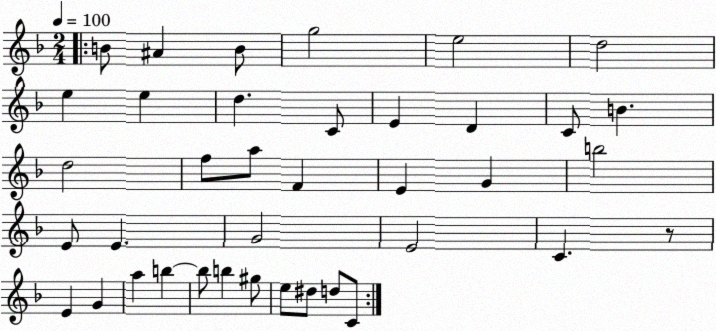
X:1
T:
M:2/4
L:1/8
Q:1/4=100
K:F
|: =B ^A2 =B | g4 | e4 | d4 |
e2 e2 | d3 C | E2 D2 | C =B3 |
d4 | f a F2 | E2 G2 | =b4 |
E E3 | G4 | E4 | C3 z |
E2 G2 | a2 =b2- | =b =b2 ^g | e ^d =d C :|